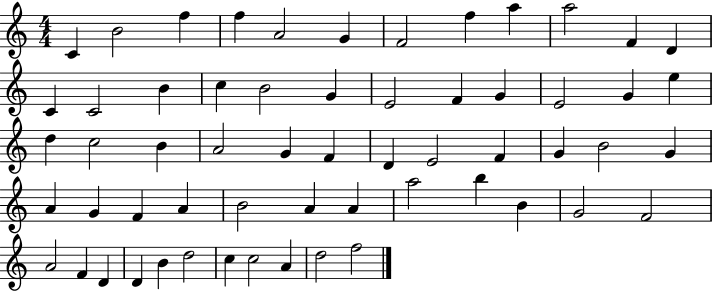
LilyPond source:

{
  \clef treble
  \numericTimeSignature
  \time 4/4
  \key c \major
  c'4 b'2 f''4 | f''4 a'2 g'4 | f'2 f''4 a''4 | a''2 f'4 d'4 | \break c'4 c'2 b'4 | c''4 b'2 g'4 | e'2 f'4 g'4 | e'2 g'4 e''4 | \break d''4 c''2 b'4 | a'2 g'4 f'4 | d'4 e'2 f'4 | g'4 b'2 g'4 | \break a'4 g'4 f'4 a'4 | b'2 a'4 a'4 | a''2 b''4 b'4 | g'2 f'2 | \break a'2 f'4 d'4 | d'4 b'4 d''2 | c''4 c''2 a'4 | d''2 f''2 | \break \bar "|."
}